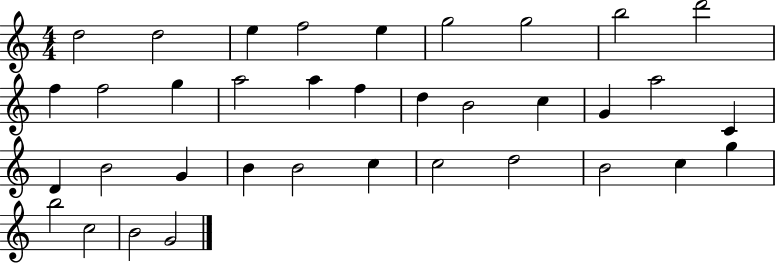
X:1
T:
M:4/4
L:1/8
K:C
d4 d4 | e2 f4 e2 | g4 g4 | b4 d'4 |
f2 f4 g2 | a4 a2 f2 | d2 B4 c2 | G2 a4 C2 |
D2 B4 G2 | B2 B4 c2 | c4 d4 | B4 c2 g2 |
b4 c4 | B4 G4 |]